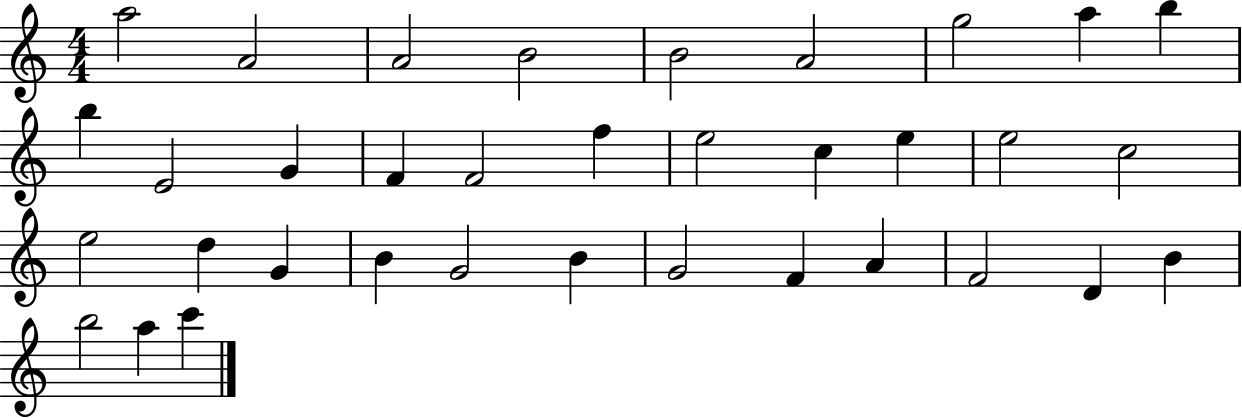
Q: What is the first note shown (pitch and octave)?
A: A5